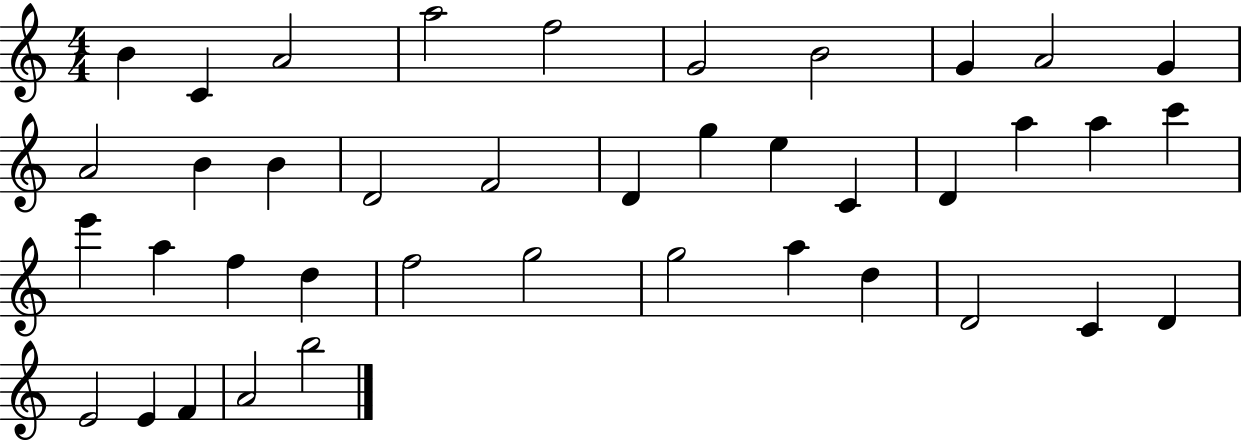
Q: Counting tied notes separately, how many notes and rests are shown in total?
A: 40